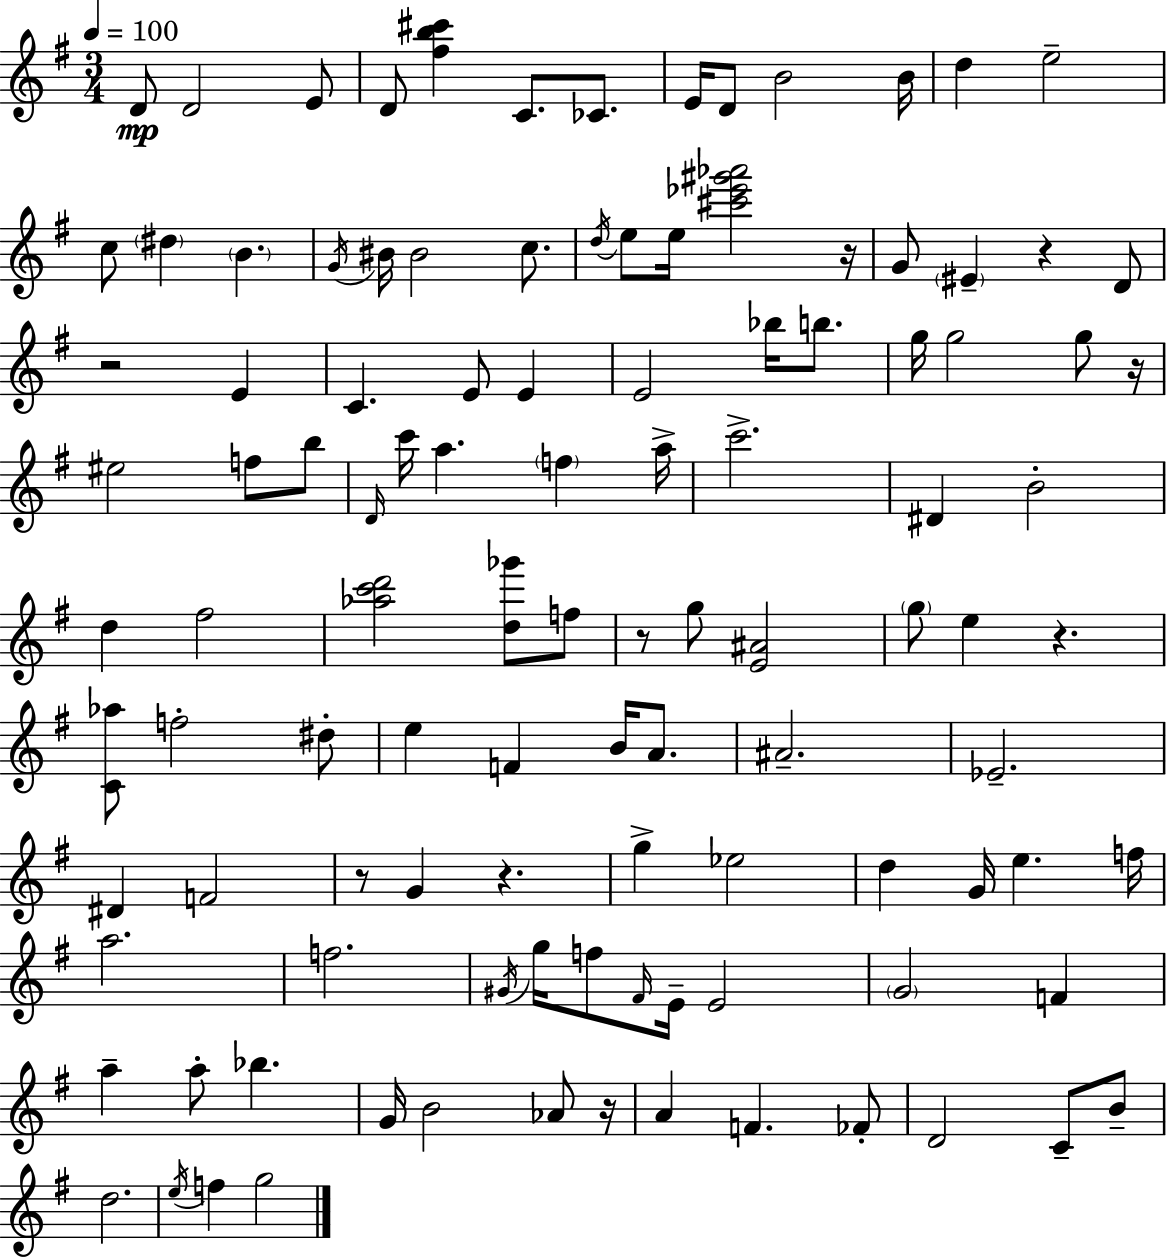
{
  \clef treble
  \numericTimeSignature
  \time 3/4
  \key e \minor
  \tempo 4 = 100
  d'8\mp d'2 e'8 | d'8 <fis'' b'' cis'''>4 c'8. ces'8. | e'16 d'8 b'2 b'16 | d''4 e''2-- | \break c''8 \parenthesize dis''4 \parenthesize b'4. | \acciaccatura { g'16 } bis'16 bis'2 c''8. | \acciaccatura { d''16 } e''8 e''16 <cis''' ees''' gis''' aes'''>2 r16 | g'8 \parenthesize eis'4-- r4 d'8 | \break r2 e'4 | c'4. e'8 e'4 | e'2 bes''16 b''8. | g''16 g''2 g''8 r16 | \break eis''2 f''8 b''8 | \grace { d'16 } c'''16 a''4. \parenthesize f''4 a''16-> | c'''2.-> | dis'4 b'2-. | \break d''4 fis''2 | <aes'' c''' d'''>2 <d'' ges'''>8 f''8 | r8 g''8 <e' ais'>2 | \parenthesize g''8 e''4 r4. | \break <c' aes''>8 f''2-. dis''8-. | e''4 f'4 b'16 a'8. | ais'2.-- | ees'2.-- | \break dis'4 f'2 | r8 g'4 r4. | g''4-> ees''2 | d''4 g'16 e''4. f''16 | \break a''2. | f''2. | \acciaccatura { gis'16 } g''16 f''8 \grace { fis'16 } e'16-- e'2 | \parenthesize g'2 f'4 | \break a''4-- a''8-. bes''4. | g'16 b'2 aes'8 r16 | a'4 f'4. fes'8-. | d'2 c'8-- b'8-- | \break d''2. | \acciaccatura { e''16 } f''4 g''2 | \bar "|."
}